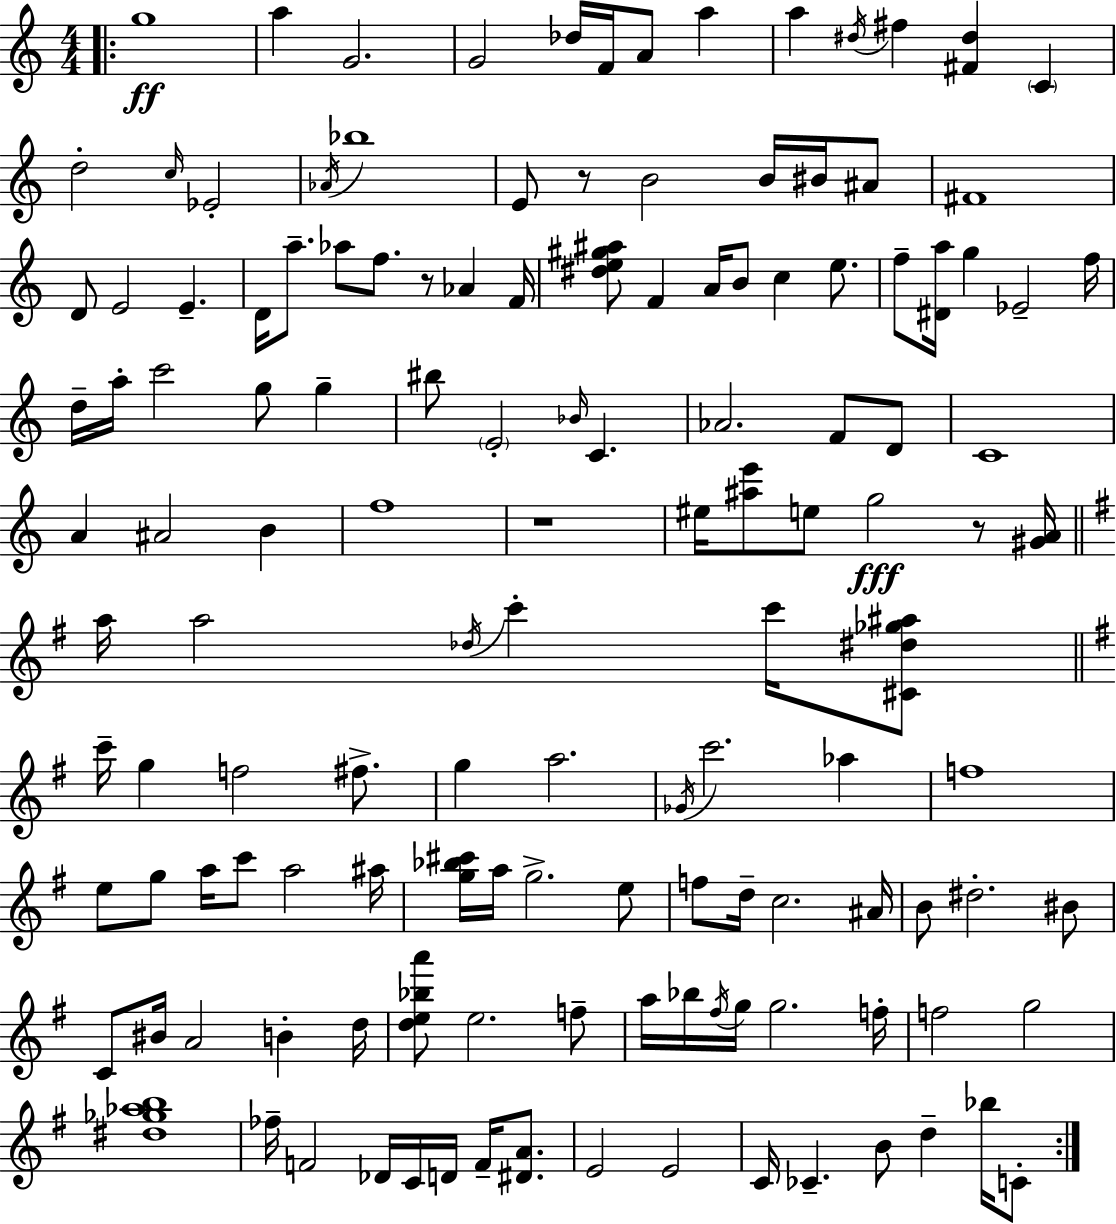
{
  \clef treble
  \numericTimeSignature
  \time 4/4
  \key a \minor
  \repeat volta 2 { \bar ".|:" g''1\ff | a''4 g'2. | g'2 des''16 f'16 a'8 a''4 | a''4 \acciaccatura { dis''16 } fis''4 <fis' dis''>4 \parenthesize c'4 | \break d''2-. \grace { c''16 } ees'2-. | \acciaccatura { aes'16 } bes''1 | e'8 r8 b'2 b'16 bis'16 ais'8 | fis'1 | \break d'8 e'2 e'4.-- | d'16 a''8.-- aes''8 f''8. r8 aes'4 f'16 | <dis'' e'' gis'' ais''>8 f'4 a'16 b'8 c''4 e''8. | f''8-- <dis' a''>16 g''4 ees'2-- f''16 | \break d''16-- a''16-. c'''2 g''8 g''4-- | bis''8 \parenthesize e'2-. \grace { bes'16 } c'4. | aes'2. f'8 d'8 | c'1 | \break a'4 ais'2 b'4 | f''1 | r1 | eis''16 <ais'' e'''>8 e''8 g''2\fff r8 <gis' a'>16 | \break \bar "||" \break \key g \major a''16 a''2 \acciaccatura { des''16 } c'''4-. c'''16 <cis' dis'' ges'' ais''>8 | \bar "||" \break \key g \major c'''16-- g''4 f''2 fis''8.-> | g''4 a''2. | \acciaccatura { ges'16 } c'''2. aes''4 | f''1 | \break e''8 g''8 a''16 c'''8 a''2 ais''16 | <g'' bes'' cis'''>16 a''16 g''2.-> e''8 | f''8 d''16-- c''2. ais'16 | b'8 dis''2.-. bis'8 | \break c'8 bis'16 a'2 b'4-. d''16 | <d'' e'' bes'' a'''>8 e''2. f''8-- | a''16 bes''16 \acciaccatura { fis''16 } g''16 g''2. f''16-. | f''2 g''2 | \break <dis'' ges'' aes'' b''>1 | fes''16-- f'2 des'16 c'16 d'16 f'16-- <dis' a'>8. | e'2 e'2 | c'16 ces'4.-- b'8 d''4-- bes''16 c'8-. | \break }
}